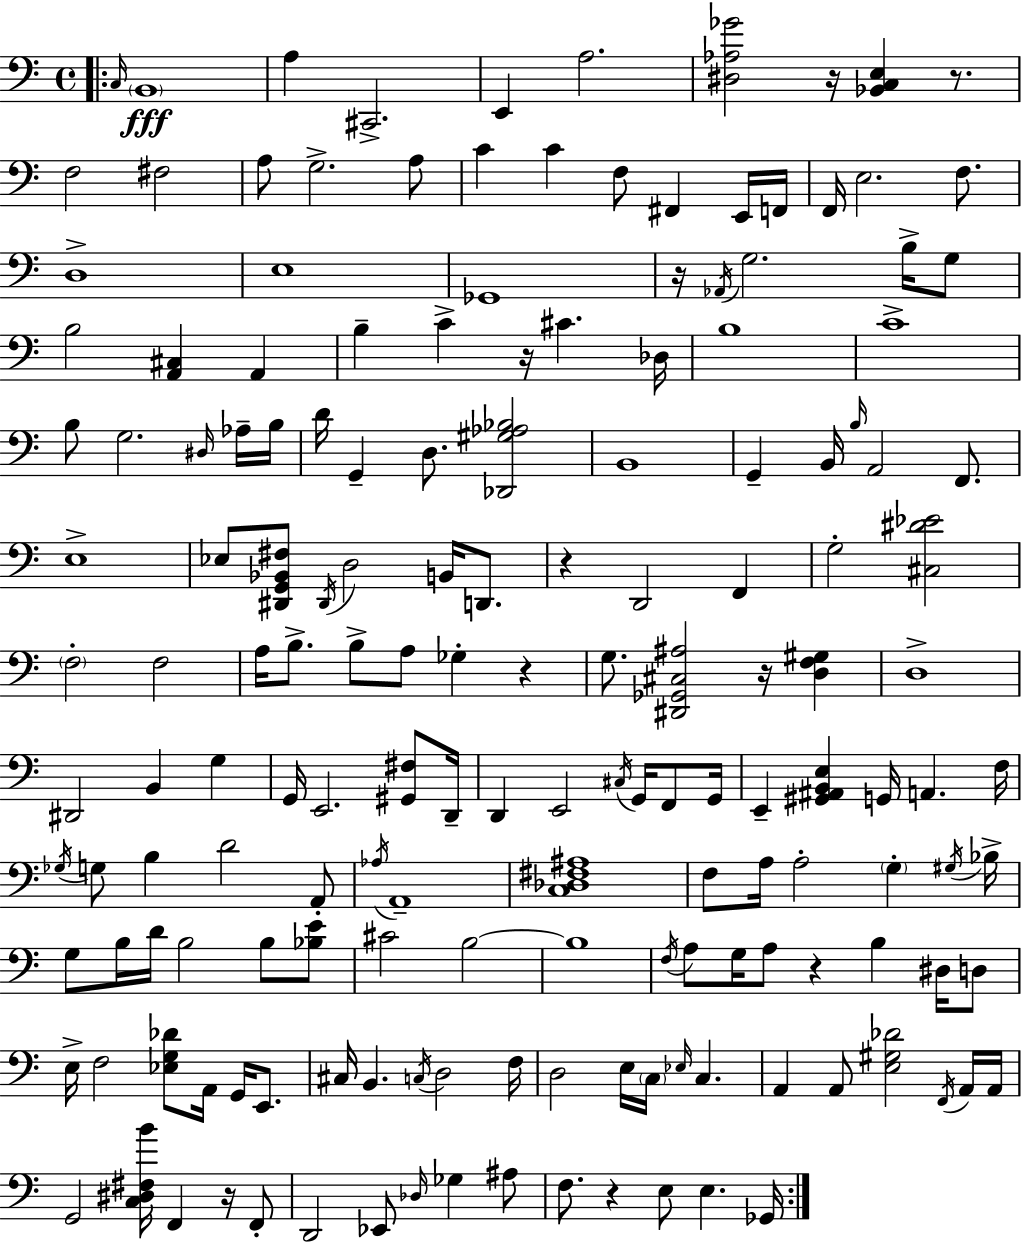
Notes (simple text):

{C3/s} B2/w A3/q C#2/h. E2/q A3/h. [D#3,Ab3,Gb4]/h R/s [Bb2,C3,E3]/q R/e. F3/h F#3/h A3/e G3/h. A3/e C4/q C4/q F3/e F#2/q E2/s F2/s F2/s E3/h. F3/e. D3/w E3/w Gb2/w R/s {Ab2/s} G3/h. B3/s G3/e B3/h [A2,C#3]/q A2/q B3/q C4/q R/s C#4/q. Db3/s B3/w C4/w B3/e G3/h. {D#3/s} Ab3/s B3/s D4/s G2/q D3/e. [Db2,G#3,Ab3,Bb3]/h B2/w G2/q B2/s {B3/s} A2/h F2/e. E3/w Eb3/e [D#2,G2,Bb2,F#3]/e {D#2/s} D3/h B2/s D2/e. R/q D2/h F2/q G3/h [C#3,D#4,Eb4]/h F3/h F3/h A3/s B3/e. B3/e A3/e Gb3/q R/q G3/e. [D#2,Gb2,C#3,A#3]/h R/s [D3,F3,G#3]/q D3/w D#2/h B2/q G3/q G2/s E2/h. [G#2,F#3]/e D2/s D2/q E2/h {C#3/s} G2/s F2/e G2/s E2/q [G#2,A#2,B2,E3]/q G2/s A2/q. F3/s {Gb3/s} G3/e B3/q D4/h A2/e {Ab3/s} A2/w [C3,Db3,F#3,A#3]/w F3/e A3/s A3/h G3/q {G#3/s} Bb3/s G3/e B3/s D4/s B3/h B3/e [Bb3,E4]/e C#4/h B3/h B3/w {F3/s} A3/e G3/s A3/e R/q B3/q D#3/s D3/e E3/s F3/h [Eb3,G3,Db4]/e A2/s G2/s E2/e. C#3/s B2/q. {C3/s} D3/h F3/s D3/h E3/s C3/s {Eb3/s} C3/q. A2/q A2/e [E3,G#3,Db4]/h {F2/s} A2/s A2/s G2/h [C3,D#3,F#3,B4]/s F2/q R/s F2/e D2/h Eb2/e {Db3/s} Gb3/q A#3/e F3/e. R/q E3/e E3/q. Gb2/s